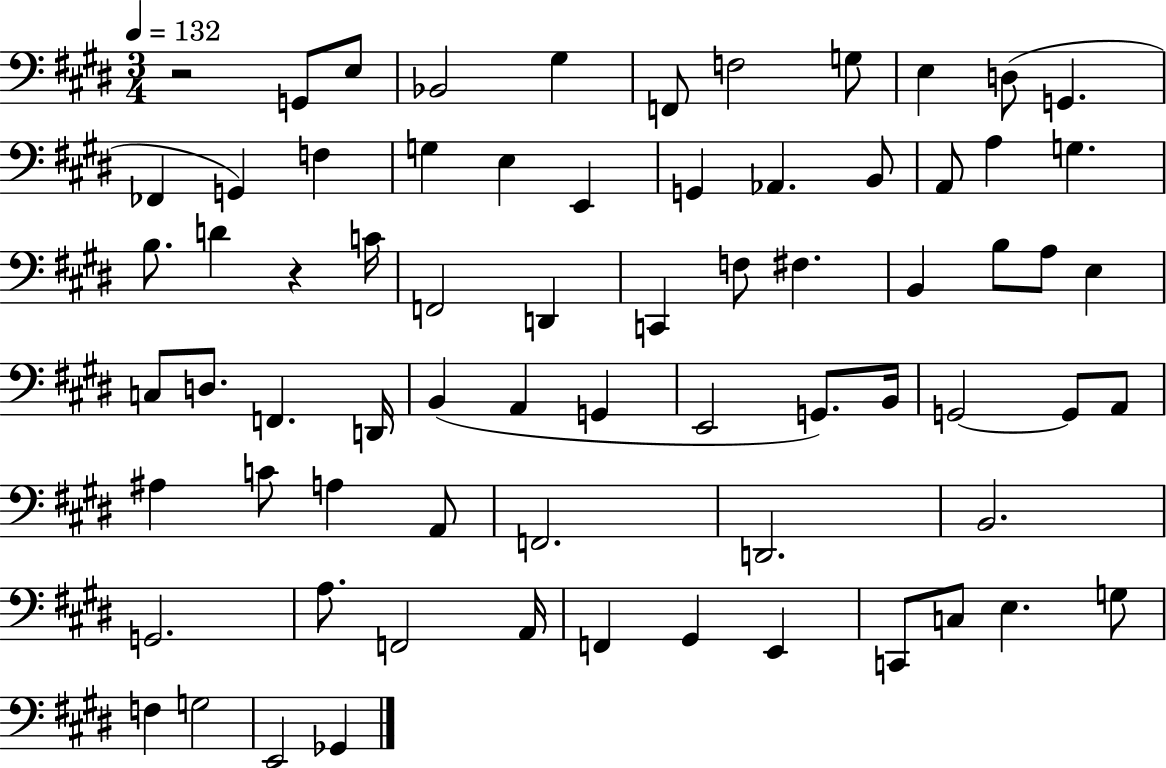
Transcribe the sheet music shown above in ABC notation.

X:1
T:
M:3/4
L:1/8
Q:1/4=132
K:E clef=bass
z4 =G,, E, | _B,,4 G,2 | =F,, =F,4 =G, | E,2 (=D, =G,,3 |
_F,,2 =G,,2) =F,2 | =G,2 E,2 E,,2 | =G,,2 _A,,3 B,, | A,, A,2 =G,3 |
B,3/2 =D2 z2 =C/2 | =F,,4 =D,,2 | =C,,2 =F, ^F,3 | B,,2 B, A, E,2 |
=C, =D,3/2 =F,,3 =D,,/2 | (B,,2 A,,2 =G,,2 | E,,4 =G,,3/2) B,,/2 | =G,,4- =G,, A,, |
^A,2 =C =A,2 =A,, | =F,,6 | =D,,6 | B,,6 |
=G,,6 | A,3/2 =F,,4 A,,/2 | =F,,2 G,,2 E,,2 | =C,, =C, E,3 =G, |
=F,2 =G,4 | E,,4 _G,,2 |]